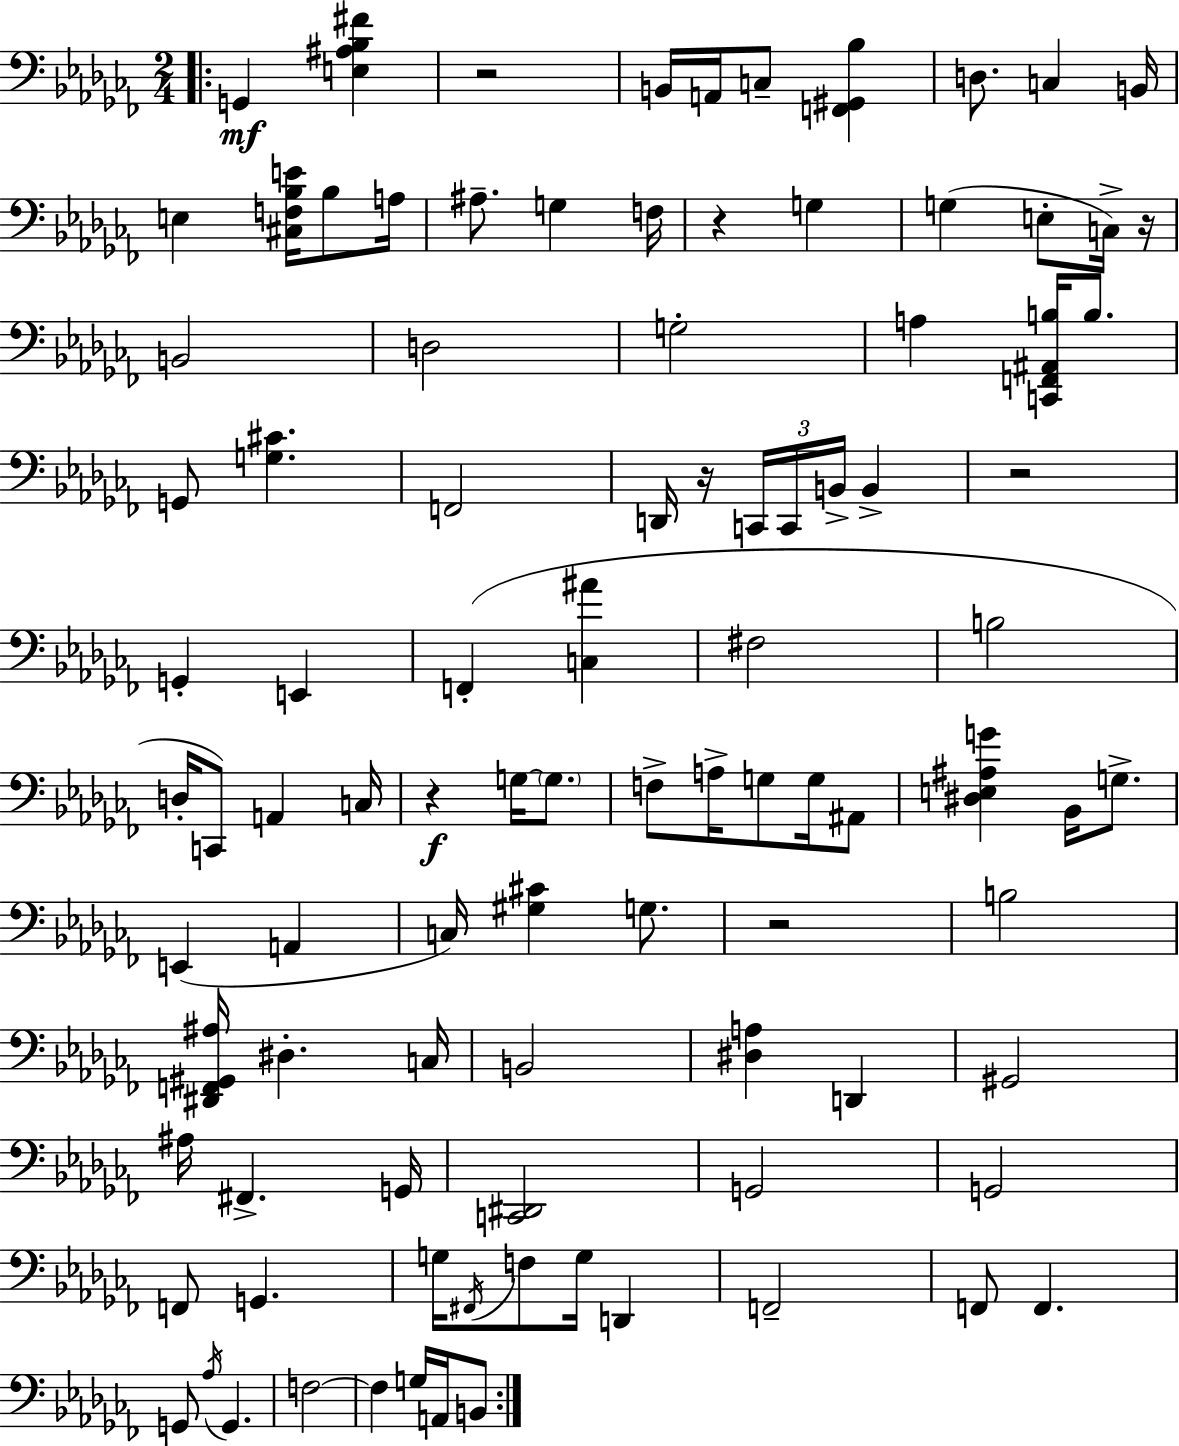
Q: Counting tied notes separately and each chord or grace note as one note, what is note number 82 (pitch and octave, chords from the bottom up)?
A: F2